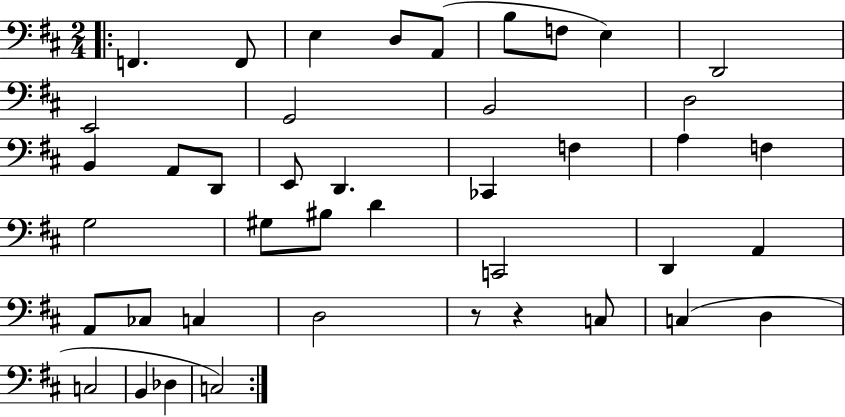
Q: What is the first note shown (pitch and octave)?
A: F2